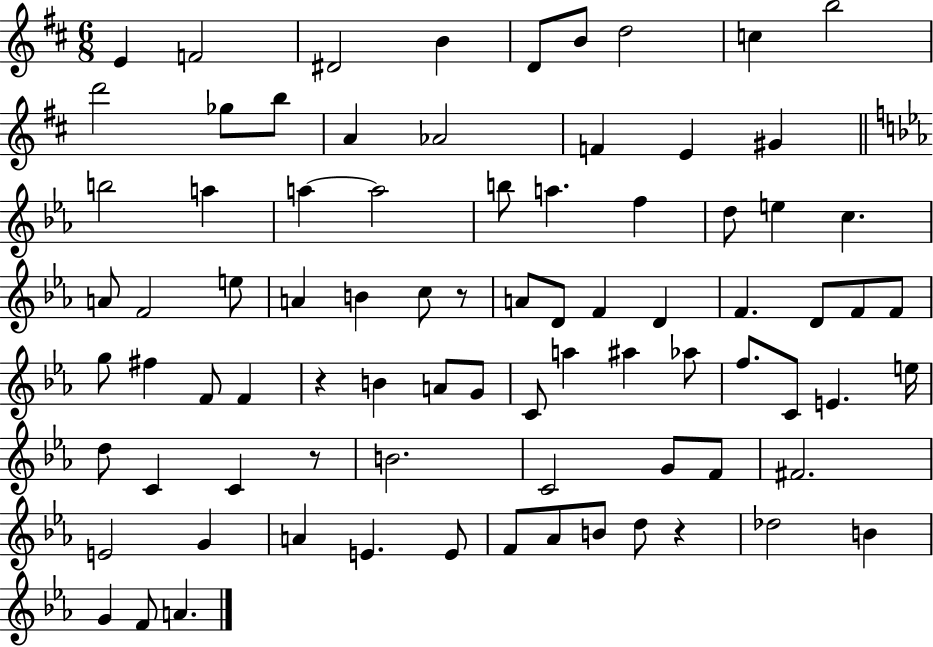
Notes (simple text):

E4/q F4/h D#4/h B4/q D4/e B4/e D5/h C5/q B5/h D6/h Gb5/e B5/e A4/q Ab4/h F4/q E4/q G#4/q B5/h A5/q A5/q A5/h B5/e A5/q. F5/q D5/e E5/q C5/q. A4/e F4/h E5/e A4/q B4/q C5/e R/e A4/e D4/e F4/q D4/q F4/q. D4/e F4/e F4/e G5/e F#5/q F4/e F4/q R/q B4/q A4/e G4/e C4/e A5/q A#5/q Ab5/e F5/e. C4/e E4/q. E5/s D5/e C4/q C4/q R/e B4/h. C4/h G4/e F4/e F#4/h. E4/h G4/q A4/q E4/q. E4/e F4/e Ab4/e B4/e D5/e R/q Db5/h B4/q G4/q F4/e A4/q.